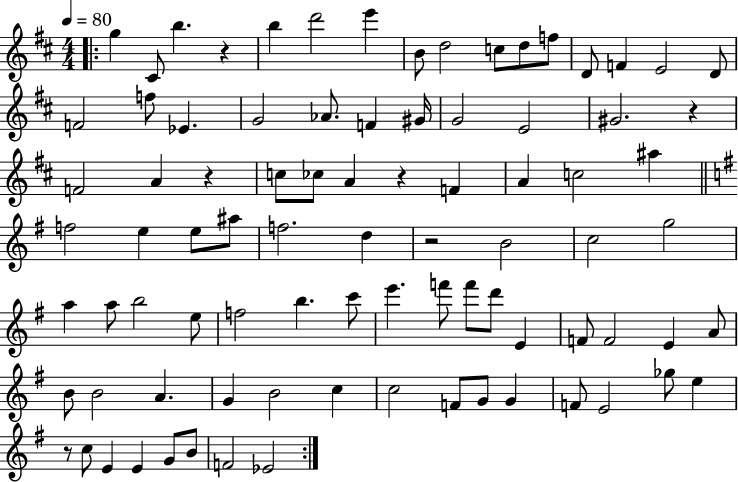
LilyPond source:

{
  \clef treble
  \numericTimeSignature
  \time 4/4
  \key d \major
  \tempo 4 = 80
  \repeat volta 2 { \bar ".|:" g''4 cis'8 b''4. r4 | b''4 d'''2 e'''4 | b'8 d''2 c''8 d''8 f''8 | d'8 f'4 e'2 d'8 | \break f'2 f''8 ees'4. | g'2 aes'8. f'4 gis'16 | g'2 e'2 | gis'2. r4 | \break f'2 a'4 r4 | c''8 ces''8 a'4 r4 f'4 | a'4 c''2 ais''4 | \bar "||" \break \key g \major f''2 e''4 e''8 ais''8 | f''2. d''4 | r2 b'2 | c''2 g''2 | \break a''4 a''8 b''2 e''8 | f''2 b''4. c'''8 | e'''4. f'''8 f'''8 d'''8 e'4 | f'8 f'2 e'4 a'8 | \break b'8 b'2 a'4. | g'4 b'2 c''4 | c''2 f'8 g'8 g'4 | f'8 e'2 ges''8 e''4 | \break r8 c''8 e'4 e'4 g'8 b'8 | f'2 ees'2 | }
}